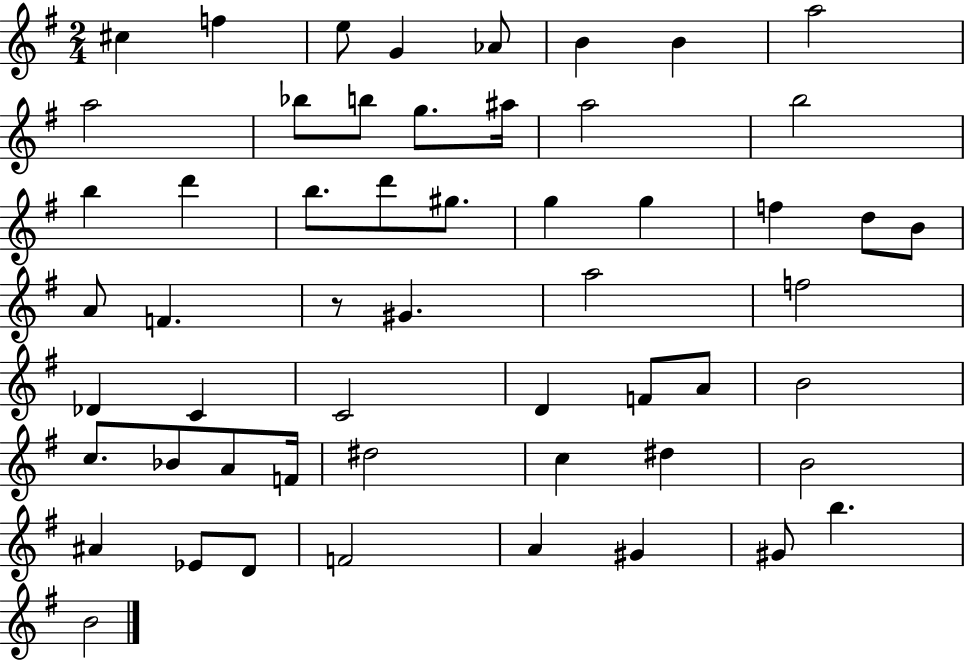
X:1
T:
M:2/4
L:1/8
K:G
^c2 =f2 | e G2 _A | B2 B2 | a4 |
a4 | _b =b g3/2 ^a/2 | a4 | b4 |
b2 d'2 | b3/2 d' ^g3/2 | g2 g2 | =f2 d B |
A =F3 | z ^G3 | a4 | =f4 |
_D2 C2 | C4 | D2 =F A | B4 |
c3/2 _B A =F/2 | ^d4 | c2 ^d2 | B4 |
^A2 _E D | =F4 | A2 ^G2 | ^G b3 |
B4 |]